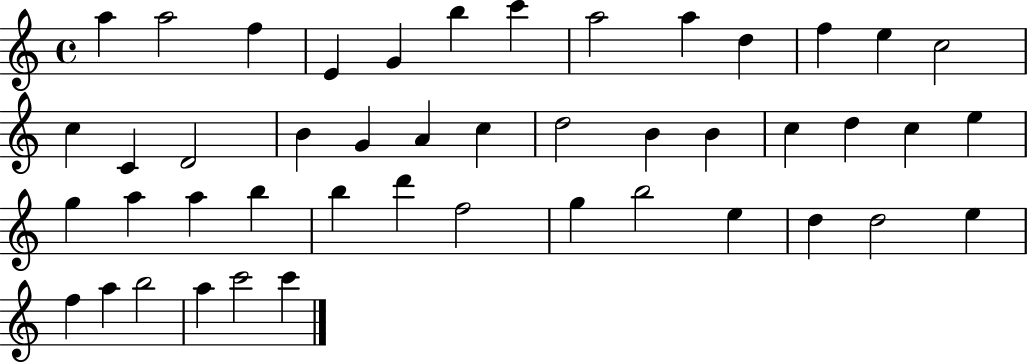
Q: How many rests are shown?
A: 0